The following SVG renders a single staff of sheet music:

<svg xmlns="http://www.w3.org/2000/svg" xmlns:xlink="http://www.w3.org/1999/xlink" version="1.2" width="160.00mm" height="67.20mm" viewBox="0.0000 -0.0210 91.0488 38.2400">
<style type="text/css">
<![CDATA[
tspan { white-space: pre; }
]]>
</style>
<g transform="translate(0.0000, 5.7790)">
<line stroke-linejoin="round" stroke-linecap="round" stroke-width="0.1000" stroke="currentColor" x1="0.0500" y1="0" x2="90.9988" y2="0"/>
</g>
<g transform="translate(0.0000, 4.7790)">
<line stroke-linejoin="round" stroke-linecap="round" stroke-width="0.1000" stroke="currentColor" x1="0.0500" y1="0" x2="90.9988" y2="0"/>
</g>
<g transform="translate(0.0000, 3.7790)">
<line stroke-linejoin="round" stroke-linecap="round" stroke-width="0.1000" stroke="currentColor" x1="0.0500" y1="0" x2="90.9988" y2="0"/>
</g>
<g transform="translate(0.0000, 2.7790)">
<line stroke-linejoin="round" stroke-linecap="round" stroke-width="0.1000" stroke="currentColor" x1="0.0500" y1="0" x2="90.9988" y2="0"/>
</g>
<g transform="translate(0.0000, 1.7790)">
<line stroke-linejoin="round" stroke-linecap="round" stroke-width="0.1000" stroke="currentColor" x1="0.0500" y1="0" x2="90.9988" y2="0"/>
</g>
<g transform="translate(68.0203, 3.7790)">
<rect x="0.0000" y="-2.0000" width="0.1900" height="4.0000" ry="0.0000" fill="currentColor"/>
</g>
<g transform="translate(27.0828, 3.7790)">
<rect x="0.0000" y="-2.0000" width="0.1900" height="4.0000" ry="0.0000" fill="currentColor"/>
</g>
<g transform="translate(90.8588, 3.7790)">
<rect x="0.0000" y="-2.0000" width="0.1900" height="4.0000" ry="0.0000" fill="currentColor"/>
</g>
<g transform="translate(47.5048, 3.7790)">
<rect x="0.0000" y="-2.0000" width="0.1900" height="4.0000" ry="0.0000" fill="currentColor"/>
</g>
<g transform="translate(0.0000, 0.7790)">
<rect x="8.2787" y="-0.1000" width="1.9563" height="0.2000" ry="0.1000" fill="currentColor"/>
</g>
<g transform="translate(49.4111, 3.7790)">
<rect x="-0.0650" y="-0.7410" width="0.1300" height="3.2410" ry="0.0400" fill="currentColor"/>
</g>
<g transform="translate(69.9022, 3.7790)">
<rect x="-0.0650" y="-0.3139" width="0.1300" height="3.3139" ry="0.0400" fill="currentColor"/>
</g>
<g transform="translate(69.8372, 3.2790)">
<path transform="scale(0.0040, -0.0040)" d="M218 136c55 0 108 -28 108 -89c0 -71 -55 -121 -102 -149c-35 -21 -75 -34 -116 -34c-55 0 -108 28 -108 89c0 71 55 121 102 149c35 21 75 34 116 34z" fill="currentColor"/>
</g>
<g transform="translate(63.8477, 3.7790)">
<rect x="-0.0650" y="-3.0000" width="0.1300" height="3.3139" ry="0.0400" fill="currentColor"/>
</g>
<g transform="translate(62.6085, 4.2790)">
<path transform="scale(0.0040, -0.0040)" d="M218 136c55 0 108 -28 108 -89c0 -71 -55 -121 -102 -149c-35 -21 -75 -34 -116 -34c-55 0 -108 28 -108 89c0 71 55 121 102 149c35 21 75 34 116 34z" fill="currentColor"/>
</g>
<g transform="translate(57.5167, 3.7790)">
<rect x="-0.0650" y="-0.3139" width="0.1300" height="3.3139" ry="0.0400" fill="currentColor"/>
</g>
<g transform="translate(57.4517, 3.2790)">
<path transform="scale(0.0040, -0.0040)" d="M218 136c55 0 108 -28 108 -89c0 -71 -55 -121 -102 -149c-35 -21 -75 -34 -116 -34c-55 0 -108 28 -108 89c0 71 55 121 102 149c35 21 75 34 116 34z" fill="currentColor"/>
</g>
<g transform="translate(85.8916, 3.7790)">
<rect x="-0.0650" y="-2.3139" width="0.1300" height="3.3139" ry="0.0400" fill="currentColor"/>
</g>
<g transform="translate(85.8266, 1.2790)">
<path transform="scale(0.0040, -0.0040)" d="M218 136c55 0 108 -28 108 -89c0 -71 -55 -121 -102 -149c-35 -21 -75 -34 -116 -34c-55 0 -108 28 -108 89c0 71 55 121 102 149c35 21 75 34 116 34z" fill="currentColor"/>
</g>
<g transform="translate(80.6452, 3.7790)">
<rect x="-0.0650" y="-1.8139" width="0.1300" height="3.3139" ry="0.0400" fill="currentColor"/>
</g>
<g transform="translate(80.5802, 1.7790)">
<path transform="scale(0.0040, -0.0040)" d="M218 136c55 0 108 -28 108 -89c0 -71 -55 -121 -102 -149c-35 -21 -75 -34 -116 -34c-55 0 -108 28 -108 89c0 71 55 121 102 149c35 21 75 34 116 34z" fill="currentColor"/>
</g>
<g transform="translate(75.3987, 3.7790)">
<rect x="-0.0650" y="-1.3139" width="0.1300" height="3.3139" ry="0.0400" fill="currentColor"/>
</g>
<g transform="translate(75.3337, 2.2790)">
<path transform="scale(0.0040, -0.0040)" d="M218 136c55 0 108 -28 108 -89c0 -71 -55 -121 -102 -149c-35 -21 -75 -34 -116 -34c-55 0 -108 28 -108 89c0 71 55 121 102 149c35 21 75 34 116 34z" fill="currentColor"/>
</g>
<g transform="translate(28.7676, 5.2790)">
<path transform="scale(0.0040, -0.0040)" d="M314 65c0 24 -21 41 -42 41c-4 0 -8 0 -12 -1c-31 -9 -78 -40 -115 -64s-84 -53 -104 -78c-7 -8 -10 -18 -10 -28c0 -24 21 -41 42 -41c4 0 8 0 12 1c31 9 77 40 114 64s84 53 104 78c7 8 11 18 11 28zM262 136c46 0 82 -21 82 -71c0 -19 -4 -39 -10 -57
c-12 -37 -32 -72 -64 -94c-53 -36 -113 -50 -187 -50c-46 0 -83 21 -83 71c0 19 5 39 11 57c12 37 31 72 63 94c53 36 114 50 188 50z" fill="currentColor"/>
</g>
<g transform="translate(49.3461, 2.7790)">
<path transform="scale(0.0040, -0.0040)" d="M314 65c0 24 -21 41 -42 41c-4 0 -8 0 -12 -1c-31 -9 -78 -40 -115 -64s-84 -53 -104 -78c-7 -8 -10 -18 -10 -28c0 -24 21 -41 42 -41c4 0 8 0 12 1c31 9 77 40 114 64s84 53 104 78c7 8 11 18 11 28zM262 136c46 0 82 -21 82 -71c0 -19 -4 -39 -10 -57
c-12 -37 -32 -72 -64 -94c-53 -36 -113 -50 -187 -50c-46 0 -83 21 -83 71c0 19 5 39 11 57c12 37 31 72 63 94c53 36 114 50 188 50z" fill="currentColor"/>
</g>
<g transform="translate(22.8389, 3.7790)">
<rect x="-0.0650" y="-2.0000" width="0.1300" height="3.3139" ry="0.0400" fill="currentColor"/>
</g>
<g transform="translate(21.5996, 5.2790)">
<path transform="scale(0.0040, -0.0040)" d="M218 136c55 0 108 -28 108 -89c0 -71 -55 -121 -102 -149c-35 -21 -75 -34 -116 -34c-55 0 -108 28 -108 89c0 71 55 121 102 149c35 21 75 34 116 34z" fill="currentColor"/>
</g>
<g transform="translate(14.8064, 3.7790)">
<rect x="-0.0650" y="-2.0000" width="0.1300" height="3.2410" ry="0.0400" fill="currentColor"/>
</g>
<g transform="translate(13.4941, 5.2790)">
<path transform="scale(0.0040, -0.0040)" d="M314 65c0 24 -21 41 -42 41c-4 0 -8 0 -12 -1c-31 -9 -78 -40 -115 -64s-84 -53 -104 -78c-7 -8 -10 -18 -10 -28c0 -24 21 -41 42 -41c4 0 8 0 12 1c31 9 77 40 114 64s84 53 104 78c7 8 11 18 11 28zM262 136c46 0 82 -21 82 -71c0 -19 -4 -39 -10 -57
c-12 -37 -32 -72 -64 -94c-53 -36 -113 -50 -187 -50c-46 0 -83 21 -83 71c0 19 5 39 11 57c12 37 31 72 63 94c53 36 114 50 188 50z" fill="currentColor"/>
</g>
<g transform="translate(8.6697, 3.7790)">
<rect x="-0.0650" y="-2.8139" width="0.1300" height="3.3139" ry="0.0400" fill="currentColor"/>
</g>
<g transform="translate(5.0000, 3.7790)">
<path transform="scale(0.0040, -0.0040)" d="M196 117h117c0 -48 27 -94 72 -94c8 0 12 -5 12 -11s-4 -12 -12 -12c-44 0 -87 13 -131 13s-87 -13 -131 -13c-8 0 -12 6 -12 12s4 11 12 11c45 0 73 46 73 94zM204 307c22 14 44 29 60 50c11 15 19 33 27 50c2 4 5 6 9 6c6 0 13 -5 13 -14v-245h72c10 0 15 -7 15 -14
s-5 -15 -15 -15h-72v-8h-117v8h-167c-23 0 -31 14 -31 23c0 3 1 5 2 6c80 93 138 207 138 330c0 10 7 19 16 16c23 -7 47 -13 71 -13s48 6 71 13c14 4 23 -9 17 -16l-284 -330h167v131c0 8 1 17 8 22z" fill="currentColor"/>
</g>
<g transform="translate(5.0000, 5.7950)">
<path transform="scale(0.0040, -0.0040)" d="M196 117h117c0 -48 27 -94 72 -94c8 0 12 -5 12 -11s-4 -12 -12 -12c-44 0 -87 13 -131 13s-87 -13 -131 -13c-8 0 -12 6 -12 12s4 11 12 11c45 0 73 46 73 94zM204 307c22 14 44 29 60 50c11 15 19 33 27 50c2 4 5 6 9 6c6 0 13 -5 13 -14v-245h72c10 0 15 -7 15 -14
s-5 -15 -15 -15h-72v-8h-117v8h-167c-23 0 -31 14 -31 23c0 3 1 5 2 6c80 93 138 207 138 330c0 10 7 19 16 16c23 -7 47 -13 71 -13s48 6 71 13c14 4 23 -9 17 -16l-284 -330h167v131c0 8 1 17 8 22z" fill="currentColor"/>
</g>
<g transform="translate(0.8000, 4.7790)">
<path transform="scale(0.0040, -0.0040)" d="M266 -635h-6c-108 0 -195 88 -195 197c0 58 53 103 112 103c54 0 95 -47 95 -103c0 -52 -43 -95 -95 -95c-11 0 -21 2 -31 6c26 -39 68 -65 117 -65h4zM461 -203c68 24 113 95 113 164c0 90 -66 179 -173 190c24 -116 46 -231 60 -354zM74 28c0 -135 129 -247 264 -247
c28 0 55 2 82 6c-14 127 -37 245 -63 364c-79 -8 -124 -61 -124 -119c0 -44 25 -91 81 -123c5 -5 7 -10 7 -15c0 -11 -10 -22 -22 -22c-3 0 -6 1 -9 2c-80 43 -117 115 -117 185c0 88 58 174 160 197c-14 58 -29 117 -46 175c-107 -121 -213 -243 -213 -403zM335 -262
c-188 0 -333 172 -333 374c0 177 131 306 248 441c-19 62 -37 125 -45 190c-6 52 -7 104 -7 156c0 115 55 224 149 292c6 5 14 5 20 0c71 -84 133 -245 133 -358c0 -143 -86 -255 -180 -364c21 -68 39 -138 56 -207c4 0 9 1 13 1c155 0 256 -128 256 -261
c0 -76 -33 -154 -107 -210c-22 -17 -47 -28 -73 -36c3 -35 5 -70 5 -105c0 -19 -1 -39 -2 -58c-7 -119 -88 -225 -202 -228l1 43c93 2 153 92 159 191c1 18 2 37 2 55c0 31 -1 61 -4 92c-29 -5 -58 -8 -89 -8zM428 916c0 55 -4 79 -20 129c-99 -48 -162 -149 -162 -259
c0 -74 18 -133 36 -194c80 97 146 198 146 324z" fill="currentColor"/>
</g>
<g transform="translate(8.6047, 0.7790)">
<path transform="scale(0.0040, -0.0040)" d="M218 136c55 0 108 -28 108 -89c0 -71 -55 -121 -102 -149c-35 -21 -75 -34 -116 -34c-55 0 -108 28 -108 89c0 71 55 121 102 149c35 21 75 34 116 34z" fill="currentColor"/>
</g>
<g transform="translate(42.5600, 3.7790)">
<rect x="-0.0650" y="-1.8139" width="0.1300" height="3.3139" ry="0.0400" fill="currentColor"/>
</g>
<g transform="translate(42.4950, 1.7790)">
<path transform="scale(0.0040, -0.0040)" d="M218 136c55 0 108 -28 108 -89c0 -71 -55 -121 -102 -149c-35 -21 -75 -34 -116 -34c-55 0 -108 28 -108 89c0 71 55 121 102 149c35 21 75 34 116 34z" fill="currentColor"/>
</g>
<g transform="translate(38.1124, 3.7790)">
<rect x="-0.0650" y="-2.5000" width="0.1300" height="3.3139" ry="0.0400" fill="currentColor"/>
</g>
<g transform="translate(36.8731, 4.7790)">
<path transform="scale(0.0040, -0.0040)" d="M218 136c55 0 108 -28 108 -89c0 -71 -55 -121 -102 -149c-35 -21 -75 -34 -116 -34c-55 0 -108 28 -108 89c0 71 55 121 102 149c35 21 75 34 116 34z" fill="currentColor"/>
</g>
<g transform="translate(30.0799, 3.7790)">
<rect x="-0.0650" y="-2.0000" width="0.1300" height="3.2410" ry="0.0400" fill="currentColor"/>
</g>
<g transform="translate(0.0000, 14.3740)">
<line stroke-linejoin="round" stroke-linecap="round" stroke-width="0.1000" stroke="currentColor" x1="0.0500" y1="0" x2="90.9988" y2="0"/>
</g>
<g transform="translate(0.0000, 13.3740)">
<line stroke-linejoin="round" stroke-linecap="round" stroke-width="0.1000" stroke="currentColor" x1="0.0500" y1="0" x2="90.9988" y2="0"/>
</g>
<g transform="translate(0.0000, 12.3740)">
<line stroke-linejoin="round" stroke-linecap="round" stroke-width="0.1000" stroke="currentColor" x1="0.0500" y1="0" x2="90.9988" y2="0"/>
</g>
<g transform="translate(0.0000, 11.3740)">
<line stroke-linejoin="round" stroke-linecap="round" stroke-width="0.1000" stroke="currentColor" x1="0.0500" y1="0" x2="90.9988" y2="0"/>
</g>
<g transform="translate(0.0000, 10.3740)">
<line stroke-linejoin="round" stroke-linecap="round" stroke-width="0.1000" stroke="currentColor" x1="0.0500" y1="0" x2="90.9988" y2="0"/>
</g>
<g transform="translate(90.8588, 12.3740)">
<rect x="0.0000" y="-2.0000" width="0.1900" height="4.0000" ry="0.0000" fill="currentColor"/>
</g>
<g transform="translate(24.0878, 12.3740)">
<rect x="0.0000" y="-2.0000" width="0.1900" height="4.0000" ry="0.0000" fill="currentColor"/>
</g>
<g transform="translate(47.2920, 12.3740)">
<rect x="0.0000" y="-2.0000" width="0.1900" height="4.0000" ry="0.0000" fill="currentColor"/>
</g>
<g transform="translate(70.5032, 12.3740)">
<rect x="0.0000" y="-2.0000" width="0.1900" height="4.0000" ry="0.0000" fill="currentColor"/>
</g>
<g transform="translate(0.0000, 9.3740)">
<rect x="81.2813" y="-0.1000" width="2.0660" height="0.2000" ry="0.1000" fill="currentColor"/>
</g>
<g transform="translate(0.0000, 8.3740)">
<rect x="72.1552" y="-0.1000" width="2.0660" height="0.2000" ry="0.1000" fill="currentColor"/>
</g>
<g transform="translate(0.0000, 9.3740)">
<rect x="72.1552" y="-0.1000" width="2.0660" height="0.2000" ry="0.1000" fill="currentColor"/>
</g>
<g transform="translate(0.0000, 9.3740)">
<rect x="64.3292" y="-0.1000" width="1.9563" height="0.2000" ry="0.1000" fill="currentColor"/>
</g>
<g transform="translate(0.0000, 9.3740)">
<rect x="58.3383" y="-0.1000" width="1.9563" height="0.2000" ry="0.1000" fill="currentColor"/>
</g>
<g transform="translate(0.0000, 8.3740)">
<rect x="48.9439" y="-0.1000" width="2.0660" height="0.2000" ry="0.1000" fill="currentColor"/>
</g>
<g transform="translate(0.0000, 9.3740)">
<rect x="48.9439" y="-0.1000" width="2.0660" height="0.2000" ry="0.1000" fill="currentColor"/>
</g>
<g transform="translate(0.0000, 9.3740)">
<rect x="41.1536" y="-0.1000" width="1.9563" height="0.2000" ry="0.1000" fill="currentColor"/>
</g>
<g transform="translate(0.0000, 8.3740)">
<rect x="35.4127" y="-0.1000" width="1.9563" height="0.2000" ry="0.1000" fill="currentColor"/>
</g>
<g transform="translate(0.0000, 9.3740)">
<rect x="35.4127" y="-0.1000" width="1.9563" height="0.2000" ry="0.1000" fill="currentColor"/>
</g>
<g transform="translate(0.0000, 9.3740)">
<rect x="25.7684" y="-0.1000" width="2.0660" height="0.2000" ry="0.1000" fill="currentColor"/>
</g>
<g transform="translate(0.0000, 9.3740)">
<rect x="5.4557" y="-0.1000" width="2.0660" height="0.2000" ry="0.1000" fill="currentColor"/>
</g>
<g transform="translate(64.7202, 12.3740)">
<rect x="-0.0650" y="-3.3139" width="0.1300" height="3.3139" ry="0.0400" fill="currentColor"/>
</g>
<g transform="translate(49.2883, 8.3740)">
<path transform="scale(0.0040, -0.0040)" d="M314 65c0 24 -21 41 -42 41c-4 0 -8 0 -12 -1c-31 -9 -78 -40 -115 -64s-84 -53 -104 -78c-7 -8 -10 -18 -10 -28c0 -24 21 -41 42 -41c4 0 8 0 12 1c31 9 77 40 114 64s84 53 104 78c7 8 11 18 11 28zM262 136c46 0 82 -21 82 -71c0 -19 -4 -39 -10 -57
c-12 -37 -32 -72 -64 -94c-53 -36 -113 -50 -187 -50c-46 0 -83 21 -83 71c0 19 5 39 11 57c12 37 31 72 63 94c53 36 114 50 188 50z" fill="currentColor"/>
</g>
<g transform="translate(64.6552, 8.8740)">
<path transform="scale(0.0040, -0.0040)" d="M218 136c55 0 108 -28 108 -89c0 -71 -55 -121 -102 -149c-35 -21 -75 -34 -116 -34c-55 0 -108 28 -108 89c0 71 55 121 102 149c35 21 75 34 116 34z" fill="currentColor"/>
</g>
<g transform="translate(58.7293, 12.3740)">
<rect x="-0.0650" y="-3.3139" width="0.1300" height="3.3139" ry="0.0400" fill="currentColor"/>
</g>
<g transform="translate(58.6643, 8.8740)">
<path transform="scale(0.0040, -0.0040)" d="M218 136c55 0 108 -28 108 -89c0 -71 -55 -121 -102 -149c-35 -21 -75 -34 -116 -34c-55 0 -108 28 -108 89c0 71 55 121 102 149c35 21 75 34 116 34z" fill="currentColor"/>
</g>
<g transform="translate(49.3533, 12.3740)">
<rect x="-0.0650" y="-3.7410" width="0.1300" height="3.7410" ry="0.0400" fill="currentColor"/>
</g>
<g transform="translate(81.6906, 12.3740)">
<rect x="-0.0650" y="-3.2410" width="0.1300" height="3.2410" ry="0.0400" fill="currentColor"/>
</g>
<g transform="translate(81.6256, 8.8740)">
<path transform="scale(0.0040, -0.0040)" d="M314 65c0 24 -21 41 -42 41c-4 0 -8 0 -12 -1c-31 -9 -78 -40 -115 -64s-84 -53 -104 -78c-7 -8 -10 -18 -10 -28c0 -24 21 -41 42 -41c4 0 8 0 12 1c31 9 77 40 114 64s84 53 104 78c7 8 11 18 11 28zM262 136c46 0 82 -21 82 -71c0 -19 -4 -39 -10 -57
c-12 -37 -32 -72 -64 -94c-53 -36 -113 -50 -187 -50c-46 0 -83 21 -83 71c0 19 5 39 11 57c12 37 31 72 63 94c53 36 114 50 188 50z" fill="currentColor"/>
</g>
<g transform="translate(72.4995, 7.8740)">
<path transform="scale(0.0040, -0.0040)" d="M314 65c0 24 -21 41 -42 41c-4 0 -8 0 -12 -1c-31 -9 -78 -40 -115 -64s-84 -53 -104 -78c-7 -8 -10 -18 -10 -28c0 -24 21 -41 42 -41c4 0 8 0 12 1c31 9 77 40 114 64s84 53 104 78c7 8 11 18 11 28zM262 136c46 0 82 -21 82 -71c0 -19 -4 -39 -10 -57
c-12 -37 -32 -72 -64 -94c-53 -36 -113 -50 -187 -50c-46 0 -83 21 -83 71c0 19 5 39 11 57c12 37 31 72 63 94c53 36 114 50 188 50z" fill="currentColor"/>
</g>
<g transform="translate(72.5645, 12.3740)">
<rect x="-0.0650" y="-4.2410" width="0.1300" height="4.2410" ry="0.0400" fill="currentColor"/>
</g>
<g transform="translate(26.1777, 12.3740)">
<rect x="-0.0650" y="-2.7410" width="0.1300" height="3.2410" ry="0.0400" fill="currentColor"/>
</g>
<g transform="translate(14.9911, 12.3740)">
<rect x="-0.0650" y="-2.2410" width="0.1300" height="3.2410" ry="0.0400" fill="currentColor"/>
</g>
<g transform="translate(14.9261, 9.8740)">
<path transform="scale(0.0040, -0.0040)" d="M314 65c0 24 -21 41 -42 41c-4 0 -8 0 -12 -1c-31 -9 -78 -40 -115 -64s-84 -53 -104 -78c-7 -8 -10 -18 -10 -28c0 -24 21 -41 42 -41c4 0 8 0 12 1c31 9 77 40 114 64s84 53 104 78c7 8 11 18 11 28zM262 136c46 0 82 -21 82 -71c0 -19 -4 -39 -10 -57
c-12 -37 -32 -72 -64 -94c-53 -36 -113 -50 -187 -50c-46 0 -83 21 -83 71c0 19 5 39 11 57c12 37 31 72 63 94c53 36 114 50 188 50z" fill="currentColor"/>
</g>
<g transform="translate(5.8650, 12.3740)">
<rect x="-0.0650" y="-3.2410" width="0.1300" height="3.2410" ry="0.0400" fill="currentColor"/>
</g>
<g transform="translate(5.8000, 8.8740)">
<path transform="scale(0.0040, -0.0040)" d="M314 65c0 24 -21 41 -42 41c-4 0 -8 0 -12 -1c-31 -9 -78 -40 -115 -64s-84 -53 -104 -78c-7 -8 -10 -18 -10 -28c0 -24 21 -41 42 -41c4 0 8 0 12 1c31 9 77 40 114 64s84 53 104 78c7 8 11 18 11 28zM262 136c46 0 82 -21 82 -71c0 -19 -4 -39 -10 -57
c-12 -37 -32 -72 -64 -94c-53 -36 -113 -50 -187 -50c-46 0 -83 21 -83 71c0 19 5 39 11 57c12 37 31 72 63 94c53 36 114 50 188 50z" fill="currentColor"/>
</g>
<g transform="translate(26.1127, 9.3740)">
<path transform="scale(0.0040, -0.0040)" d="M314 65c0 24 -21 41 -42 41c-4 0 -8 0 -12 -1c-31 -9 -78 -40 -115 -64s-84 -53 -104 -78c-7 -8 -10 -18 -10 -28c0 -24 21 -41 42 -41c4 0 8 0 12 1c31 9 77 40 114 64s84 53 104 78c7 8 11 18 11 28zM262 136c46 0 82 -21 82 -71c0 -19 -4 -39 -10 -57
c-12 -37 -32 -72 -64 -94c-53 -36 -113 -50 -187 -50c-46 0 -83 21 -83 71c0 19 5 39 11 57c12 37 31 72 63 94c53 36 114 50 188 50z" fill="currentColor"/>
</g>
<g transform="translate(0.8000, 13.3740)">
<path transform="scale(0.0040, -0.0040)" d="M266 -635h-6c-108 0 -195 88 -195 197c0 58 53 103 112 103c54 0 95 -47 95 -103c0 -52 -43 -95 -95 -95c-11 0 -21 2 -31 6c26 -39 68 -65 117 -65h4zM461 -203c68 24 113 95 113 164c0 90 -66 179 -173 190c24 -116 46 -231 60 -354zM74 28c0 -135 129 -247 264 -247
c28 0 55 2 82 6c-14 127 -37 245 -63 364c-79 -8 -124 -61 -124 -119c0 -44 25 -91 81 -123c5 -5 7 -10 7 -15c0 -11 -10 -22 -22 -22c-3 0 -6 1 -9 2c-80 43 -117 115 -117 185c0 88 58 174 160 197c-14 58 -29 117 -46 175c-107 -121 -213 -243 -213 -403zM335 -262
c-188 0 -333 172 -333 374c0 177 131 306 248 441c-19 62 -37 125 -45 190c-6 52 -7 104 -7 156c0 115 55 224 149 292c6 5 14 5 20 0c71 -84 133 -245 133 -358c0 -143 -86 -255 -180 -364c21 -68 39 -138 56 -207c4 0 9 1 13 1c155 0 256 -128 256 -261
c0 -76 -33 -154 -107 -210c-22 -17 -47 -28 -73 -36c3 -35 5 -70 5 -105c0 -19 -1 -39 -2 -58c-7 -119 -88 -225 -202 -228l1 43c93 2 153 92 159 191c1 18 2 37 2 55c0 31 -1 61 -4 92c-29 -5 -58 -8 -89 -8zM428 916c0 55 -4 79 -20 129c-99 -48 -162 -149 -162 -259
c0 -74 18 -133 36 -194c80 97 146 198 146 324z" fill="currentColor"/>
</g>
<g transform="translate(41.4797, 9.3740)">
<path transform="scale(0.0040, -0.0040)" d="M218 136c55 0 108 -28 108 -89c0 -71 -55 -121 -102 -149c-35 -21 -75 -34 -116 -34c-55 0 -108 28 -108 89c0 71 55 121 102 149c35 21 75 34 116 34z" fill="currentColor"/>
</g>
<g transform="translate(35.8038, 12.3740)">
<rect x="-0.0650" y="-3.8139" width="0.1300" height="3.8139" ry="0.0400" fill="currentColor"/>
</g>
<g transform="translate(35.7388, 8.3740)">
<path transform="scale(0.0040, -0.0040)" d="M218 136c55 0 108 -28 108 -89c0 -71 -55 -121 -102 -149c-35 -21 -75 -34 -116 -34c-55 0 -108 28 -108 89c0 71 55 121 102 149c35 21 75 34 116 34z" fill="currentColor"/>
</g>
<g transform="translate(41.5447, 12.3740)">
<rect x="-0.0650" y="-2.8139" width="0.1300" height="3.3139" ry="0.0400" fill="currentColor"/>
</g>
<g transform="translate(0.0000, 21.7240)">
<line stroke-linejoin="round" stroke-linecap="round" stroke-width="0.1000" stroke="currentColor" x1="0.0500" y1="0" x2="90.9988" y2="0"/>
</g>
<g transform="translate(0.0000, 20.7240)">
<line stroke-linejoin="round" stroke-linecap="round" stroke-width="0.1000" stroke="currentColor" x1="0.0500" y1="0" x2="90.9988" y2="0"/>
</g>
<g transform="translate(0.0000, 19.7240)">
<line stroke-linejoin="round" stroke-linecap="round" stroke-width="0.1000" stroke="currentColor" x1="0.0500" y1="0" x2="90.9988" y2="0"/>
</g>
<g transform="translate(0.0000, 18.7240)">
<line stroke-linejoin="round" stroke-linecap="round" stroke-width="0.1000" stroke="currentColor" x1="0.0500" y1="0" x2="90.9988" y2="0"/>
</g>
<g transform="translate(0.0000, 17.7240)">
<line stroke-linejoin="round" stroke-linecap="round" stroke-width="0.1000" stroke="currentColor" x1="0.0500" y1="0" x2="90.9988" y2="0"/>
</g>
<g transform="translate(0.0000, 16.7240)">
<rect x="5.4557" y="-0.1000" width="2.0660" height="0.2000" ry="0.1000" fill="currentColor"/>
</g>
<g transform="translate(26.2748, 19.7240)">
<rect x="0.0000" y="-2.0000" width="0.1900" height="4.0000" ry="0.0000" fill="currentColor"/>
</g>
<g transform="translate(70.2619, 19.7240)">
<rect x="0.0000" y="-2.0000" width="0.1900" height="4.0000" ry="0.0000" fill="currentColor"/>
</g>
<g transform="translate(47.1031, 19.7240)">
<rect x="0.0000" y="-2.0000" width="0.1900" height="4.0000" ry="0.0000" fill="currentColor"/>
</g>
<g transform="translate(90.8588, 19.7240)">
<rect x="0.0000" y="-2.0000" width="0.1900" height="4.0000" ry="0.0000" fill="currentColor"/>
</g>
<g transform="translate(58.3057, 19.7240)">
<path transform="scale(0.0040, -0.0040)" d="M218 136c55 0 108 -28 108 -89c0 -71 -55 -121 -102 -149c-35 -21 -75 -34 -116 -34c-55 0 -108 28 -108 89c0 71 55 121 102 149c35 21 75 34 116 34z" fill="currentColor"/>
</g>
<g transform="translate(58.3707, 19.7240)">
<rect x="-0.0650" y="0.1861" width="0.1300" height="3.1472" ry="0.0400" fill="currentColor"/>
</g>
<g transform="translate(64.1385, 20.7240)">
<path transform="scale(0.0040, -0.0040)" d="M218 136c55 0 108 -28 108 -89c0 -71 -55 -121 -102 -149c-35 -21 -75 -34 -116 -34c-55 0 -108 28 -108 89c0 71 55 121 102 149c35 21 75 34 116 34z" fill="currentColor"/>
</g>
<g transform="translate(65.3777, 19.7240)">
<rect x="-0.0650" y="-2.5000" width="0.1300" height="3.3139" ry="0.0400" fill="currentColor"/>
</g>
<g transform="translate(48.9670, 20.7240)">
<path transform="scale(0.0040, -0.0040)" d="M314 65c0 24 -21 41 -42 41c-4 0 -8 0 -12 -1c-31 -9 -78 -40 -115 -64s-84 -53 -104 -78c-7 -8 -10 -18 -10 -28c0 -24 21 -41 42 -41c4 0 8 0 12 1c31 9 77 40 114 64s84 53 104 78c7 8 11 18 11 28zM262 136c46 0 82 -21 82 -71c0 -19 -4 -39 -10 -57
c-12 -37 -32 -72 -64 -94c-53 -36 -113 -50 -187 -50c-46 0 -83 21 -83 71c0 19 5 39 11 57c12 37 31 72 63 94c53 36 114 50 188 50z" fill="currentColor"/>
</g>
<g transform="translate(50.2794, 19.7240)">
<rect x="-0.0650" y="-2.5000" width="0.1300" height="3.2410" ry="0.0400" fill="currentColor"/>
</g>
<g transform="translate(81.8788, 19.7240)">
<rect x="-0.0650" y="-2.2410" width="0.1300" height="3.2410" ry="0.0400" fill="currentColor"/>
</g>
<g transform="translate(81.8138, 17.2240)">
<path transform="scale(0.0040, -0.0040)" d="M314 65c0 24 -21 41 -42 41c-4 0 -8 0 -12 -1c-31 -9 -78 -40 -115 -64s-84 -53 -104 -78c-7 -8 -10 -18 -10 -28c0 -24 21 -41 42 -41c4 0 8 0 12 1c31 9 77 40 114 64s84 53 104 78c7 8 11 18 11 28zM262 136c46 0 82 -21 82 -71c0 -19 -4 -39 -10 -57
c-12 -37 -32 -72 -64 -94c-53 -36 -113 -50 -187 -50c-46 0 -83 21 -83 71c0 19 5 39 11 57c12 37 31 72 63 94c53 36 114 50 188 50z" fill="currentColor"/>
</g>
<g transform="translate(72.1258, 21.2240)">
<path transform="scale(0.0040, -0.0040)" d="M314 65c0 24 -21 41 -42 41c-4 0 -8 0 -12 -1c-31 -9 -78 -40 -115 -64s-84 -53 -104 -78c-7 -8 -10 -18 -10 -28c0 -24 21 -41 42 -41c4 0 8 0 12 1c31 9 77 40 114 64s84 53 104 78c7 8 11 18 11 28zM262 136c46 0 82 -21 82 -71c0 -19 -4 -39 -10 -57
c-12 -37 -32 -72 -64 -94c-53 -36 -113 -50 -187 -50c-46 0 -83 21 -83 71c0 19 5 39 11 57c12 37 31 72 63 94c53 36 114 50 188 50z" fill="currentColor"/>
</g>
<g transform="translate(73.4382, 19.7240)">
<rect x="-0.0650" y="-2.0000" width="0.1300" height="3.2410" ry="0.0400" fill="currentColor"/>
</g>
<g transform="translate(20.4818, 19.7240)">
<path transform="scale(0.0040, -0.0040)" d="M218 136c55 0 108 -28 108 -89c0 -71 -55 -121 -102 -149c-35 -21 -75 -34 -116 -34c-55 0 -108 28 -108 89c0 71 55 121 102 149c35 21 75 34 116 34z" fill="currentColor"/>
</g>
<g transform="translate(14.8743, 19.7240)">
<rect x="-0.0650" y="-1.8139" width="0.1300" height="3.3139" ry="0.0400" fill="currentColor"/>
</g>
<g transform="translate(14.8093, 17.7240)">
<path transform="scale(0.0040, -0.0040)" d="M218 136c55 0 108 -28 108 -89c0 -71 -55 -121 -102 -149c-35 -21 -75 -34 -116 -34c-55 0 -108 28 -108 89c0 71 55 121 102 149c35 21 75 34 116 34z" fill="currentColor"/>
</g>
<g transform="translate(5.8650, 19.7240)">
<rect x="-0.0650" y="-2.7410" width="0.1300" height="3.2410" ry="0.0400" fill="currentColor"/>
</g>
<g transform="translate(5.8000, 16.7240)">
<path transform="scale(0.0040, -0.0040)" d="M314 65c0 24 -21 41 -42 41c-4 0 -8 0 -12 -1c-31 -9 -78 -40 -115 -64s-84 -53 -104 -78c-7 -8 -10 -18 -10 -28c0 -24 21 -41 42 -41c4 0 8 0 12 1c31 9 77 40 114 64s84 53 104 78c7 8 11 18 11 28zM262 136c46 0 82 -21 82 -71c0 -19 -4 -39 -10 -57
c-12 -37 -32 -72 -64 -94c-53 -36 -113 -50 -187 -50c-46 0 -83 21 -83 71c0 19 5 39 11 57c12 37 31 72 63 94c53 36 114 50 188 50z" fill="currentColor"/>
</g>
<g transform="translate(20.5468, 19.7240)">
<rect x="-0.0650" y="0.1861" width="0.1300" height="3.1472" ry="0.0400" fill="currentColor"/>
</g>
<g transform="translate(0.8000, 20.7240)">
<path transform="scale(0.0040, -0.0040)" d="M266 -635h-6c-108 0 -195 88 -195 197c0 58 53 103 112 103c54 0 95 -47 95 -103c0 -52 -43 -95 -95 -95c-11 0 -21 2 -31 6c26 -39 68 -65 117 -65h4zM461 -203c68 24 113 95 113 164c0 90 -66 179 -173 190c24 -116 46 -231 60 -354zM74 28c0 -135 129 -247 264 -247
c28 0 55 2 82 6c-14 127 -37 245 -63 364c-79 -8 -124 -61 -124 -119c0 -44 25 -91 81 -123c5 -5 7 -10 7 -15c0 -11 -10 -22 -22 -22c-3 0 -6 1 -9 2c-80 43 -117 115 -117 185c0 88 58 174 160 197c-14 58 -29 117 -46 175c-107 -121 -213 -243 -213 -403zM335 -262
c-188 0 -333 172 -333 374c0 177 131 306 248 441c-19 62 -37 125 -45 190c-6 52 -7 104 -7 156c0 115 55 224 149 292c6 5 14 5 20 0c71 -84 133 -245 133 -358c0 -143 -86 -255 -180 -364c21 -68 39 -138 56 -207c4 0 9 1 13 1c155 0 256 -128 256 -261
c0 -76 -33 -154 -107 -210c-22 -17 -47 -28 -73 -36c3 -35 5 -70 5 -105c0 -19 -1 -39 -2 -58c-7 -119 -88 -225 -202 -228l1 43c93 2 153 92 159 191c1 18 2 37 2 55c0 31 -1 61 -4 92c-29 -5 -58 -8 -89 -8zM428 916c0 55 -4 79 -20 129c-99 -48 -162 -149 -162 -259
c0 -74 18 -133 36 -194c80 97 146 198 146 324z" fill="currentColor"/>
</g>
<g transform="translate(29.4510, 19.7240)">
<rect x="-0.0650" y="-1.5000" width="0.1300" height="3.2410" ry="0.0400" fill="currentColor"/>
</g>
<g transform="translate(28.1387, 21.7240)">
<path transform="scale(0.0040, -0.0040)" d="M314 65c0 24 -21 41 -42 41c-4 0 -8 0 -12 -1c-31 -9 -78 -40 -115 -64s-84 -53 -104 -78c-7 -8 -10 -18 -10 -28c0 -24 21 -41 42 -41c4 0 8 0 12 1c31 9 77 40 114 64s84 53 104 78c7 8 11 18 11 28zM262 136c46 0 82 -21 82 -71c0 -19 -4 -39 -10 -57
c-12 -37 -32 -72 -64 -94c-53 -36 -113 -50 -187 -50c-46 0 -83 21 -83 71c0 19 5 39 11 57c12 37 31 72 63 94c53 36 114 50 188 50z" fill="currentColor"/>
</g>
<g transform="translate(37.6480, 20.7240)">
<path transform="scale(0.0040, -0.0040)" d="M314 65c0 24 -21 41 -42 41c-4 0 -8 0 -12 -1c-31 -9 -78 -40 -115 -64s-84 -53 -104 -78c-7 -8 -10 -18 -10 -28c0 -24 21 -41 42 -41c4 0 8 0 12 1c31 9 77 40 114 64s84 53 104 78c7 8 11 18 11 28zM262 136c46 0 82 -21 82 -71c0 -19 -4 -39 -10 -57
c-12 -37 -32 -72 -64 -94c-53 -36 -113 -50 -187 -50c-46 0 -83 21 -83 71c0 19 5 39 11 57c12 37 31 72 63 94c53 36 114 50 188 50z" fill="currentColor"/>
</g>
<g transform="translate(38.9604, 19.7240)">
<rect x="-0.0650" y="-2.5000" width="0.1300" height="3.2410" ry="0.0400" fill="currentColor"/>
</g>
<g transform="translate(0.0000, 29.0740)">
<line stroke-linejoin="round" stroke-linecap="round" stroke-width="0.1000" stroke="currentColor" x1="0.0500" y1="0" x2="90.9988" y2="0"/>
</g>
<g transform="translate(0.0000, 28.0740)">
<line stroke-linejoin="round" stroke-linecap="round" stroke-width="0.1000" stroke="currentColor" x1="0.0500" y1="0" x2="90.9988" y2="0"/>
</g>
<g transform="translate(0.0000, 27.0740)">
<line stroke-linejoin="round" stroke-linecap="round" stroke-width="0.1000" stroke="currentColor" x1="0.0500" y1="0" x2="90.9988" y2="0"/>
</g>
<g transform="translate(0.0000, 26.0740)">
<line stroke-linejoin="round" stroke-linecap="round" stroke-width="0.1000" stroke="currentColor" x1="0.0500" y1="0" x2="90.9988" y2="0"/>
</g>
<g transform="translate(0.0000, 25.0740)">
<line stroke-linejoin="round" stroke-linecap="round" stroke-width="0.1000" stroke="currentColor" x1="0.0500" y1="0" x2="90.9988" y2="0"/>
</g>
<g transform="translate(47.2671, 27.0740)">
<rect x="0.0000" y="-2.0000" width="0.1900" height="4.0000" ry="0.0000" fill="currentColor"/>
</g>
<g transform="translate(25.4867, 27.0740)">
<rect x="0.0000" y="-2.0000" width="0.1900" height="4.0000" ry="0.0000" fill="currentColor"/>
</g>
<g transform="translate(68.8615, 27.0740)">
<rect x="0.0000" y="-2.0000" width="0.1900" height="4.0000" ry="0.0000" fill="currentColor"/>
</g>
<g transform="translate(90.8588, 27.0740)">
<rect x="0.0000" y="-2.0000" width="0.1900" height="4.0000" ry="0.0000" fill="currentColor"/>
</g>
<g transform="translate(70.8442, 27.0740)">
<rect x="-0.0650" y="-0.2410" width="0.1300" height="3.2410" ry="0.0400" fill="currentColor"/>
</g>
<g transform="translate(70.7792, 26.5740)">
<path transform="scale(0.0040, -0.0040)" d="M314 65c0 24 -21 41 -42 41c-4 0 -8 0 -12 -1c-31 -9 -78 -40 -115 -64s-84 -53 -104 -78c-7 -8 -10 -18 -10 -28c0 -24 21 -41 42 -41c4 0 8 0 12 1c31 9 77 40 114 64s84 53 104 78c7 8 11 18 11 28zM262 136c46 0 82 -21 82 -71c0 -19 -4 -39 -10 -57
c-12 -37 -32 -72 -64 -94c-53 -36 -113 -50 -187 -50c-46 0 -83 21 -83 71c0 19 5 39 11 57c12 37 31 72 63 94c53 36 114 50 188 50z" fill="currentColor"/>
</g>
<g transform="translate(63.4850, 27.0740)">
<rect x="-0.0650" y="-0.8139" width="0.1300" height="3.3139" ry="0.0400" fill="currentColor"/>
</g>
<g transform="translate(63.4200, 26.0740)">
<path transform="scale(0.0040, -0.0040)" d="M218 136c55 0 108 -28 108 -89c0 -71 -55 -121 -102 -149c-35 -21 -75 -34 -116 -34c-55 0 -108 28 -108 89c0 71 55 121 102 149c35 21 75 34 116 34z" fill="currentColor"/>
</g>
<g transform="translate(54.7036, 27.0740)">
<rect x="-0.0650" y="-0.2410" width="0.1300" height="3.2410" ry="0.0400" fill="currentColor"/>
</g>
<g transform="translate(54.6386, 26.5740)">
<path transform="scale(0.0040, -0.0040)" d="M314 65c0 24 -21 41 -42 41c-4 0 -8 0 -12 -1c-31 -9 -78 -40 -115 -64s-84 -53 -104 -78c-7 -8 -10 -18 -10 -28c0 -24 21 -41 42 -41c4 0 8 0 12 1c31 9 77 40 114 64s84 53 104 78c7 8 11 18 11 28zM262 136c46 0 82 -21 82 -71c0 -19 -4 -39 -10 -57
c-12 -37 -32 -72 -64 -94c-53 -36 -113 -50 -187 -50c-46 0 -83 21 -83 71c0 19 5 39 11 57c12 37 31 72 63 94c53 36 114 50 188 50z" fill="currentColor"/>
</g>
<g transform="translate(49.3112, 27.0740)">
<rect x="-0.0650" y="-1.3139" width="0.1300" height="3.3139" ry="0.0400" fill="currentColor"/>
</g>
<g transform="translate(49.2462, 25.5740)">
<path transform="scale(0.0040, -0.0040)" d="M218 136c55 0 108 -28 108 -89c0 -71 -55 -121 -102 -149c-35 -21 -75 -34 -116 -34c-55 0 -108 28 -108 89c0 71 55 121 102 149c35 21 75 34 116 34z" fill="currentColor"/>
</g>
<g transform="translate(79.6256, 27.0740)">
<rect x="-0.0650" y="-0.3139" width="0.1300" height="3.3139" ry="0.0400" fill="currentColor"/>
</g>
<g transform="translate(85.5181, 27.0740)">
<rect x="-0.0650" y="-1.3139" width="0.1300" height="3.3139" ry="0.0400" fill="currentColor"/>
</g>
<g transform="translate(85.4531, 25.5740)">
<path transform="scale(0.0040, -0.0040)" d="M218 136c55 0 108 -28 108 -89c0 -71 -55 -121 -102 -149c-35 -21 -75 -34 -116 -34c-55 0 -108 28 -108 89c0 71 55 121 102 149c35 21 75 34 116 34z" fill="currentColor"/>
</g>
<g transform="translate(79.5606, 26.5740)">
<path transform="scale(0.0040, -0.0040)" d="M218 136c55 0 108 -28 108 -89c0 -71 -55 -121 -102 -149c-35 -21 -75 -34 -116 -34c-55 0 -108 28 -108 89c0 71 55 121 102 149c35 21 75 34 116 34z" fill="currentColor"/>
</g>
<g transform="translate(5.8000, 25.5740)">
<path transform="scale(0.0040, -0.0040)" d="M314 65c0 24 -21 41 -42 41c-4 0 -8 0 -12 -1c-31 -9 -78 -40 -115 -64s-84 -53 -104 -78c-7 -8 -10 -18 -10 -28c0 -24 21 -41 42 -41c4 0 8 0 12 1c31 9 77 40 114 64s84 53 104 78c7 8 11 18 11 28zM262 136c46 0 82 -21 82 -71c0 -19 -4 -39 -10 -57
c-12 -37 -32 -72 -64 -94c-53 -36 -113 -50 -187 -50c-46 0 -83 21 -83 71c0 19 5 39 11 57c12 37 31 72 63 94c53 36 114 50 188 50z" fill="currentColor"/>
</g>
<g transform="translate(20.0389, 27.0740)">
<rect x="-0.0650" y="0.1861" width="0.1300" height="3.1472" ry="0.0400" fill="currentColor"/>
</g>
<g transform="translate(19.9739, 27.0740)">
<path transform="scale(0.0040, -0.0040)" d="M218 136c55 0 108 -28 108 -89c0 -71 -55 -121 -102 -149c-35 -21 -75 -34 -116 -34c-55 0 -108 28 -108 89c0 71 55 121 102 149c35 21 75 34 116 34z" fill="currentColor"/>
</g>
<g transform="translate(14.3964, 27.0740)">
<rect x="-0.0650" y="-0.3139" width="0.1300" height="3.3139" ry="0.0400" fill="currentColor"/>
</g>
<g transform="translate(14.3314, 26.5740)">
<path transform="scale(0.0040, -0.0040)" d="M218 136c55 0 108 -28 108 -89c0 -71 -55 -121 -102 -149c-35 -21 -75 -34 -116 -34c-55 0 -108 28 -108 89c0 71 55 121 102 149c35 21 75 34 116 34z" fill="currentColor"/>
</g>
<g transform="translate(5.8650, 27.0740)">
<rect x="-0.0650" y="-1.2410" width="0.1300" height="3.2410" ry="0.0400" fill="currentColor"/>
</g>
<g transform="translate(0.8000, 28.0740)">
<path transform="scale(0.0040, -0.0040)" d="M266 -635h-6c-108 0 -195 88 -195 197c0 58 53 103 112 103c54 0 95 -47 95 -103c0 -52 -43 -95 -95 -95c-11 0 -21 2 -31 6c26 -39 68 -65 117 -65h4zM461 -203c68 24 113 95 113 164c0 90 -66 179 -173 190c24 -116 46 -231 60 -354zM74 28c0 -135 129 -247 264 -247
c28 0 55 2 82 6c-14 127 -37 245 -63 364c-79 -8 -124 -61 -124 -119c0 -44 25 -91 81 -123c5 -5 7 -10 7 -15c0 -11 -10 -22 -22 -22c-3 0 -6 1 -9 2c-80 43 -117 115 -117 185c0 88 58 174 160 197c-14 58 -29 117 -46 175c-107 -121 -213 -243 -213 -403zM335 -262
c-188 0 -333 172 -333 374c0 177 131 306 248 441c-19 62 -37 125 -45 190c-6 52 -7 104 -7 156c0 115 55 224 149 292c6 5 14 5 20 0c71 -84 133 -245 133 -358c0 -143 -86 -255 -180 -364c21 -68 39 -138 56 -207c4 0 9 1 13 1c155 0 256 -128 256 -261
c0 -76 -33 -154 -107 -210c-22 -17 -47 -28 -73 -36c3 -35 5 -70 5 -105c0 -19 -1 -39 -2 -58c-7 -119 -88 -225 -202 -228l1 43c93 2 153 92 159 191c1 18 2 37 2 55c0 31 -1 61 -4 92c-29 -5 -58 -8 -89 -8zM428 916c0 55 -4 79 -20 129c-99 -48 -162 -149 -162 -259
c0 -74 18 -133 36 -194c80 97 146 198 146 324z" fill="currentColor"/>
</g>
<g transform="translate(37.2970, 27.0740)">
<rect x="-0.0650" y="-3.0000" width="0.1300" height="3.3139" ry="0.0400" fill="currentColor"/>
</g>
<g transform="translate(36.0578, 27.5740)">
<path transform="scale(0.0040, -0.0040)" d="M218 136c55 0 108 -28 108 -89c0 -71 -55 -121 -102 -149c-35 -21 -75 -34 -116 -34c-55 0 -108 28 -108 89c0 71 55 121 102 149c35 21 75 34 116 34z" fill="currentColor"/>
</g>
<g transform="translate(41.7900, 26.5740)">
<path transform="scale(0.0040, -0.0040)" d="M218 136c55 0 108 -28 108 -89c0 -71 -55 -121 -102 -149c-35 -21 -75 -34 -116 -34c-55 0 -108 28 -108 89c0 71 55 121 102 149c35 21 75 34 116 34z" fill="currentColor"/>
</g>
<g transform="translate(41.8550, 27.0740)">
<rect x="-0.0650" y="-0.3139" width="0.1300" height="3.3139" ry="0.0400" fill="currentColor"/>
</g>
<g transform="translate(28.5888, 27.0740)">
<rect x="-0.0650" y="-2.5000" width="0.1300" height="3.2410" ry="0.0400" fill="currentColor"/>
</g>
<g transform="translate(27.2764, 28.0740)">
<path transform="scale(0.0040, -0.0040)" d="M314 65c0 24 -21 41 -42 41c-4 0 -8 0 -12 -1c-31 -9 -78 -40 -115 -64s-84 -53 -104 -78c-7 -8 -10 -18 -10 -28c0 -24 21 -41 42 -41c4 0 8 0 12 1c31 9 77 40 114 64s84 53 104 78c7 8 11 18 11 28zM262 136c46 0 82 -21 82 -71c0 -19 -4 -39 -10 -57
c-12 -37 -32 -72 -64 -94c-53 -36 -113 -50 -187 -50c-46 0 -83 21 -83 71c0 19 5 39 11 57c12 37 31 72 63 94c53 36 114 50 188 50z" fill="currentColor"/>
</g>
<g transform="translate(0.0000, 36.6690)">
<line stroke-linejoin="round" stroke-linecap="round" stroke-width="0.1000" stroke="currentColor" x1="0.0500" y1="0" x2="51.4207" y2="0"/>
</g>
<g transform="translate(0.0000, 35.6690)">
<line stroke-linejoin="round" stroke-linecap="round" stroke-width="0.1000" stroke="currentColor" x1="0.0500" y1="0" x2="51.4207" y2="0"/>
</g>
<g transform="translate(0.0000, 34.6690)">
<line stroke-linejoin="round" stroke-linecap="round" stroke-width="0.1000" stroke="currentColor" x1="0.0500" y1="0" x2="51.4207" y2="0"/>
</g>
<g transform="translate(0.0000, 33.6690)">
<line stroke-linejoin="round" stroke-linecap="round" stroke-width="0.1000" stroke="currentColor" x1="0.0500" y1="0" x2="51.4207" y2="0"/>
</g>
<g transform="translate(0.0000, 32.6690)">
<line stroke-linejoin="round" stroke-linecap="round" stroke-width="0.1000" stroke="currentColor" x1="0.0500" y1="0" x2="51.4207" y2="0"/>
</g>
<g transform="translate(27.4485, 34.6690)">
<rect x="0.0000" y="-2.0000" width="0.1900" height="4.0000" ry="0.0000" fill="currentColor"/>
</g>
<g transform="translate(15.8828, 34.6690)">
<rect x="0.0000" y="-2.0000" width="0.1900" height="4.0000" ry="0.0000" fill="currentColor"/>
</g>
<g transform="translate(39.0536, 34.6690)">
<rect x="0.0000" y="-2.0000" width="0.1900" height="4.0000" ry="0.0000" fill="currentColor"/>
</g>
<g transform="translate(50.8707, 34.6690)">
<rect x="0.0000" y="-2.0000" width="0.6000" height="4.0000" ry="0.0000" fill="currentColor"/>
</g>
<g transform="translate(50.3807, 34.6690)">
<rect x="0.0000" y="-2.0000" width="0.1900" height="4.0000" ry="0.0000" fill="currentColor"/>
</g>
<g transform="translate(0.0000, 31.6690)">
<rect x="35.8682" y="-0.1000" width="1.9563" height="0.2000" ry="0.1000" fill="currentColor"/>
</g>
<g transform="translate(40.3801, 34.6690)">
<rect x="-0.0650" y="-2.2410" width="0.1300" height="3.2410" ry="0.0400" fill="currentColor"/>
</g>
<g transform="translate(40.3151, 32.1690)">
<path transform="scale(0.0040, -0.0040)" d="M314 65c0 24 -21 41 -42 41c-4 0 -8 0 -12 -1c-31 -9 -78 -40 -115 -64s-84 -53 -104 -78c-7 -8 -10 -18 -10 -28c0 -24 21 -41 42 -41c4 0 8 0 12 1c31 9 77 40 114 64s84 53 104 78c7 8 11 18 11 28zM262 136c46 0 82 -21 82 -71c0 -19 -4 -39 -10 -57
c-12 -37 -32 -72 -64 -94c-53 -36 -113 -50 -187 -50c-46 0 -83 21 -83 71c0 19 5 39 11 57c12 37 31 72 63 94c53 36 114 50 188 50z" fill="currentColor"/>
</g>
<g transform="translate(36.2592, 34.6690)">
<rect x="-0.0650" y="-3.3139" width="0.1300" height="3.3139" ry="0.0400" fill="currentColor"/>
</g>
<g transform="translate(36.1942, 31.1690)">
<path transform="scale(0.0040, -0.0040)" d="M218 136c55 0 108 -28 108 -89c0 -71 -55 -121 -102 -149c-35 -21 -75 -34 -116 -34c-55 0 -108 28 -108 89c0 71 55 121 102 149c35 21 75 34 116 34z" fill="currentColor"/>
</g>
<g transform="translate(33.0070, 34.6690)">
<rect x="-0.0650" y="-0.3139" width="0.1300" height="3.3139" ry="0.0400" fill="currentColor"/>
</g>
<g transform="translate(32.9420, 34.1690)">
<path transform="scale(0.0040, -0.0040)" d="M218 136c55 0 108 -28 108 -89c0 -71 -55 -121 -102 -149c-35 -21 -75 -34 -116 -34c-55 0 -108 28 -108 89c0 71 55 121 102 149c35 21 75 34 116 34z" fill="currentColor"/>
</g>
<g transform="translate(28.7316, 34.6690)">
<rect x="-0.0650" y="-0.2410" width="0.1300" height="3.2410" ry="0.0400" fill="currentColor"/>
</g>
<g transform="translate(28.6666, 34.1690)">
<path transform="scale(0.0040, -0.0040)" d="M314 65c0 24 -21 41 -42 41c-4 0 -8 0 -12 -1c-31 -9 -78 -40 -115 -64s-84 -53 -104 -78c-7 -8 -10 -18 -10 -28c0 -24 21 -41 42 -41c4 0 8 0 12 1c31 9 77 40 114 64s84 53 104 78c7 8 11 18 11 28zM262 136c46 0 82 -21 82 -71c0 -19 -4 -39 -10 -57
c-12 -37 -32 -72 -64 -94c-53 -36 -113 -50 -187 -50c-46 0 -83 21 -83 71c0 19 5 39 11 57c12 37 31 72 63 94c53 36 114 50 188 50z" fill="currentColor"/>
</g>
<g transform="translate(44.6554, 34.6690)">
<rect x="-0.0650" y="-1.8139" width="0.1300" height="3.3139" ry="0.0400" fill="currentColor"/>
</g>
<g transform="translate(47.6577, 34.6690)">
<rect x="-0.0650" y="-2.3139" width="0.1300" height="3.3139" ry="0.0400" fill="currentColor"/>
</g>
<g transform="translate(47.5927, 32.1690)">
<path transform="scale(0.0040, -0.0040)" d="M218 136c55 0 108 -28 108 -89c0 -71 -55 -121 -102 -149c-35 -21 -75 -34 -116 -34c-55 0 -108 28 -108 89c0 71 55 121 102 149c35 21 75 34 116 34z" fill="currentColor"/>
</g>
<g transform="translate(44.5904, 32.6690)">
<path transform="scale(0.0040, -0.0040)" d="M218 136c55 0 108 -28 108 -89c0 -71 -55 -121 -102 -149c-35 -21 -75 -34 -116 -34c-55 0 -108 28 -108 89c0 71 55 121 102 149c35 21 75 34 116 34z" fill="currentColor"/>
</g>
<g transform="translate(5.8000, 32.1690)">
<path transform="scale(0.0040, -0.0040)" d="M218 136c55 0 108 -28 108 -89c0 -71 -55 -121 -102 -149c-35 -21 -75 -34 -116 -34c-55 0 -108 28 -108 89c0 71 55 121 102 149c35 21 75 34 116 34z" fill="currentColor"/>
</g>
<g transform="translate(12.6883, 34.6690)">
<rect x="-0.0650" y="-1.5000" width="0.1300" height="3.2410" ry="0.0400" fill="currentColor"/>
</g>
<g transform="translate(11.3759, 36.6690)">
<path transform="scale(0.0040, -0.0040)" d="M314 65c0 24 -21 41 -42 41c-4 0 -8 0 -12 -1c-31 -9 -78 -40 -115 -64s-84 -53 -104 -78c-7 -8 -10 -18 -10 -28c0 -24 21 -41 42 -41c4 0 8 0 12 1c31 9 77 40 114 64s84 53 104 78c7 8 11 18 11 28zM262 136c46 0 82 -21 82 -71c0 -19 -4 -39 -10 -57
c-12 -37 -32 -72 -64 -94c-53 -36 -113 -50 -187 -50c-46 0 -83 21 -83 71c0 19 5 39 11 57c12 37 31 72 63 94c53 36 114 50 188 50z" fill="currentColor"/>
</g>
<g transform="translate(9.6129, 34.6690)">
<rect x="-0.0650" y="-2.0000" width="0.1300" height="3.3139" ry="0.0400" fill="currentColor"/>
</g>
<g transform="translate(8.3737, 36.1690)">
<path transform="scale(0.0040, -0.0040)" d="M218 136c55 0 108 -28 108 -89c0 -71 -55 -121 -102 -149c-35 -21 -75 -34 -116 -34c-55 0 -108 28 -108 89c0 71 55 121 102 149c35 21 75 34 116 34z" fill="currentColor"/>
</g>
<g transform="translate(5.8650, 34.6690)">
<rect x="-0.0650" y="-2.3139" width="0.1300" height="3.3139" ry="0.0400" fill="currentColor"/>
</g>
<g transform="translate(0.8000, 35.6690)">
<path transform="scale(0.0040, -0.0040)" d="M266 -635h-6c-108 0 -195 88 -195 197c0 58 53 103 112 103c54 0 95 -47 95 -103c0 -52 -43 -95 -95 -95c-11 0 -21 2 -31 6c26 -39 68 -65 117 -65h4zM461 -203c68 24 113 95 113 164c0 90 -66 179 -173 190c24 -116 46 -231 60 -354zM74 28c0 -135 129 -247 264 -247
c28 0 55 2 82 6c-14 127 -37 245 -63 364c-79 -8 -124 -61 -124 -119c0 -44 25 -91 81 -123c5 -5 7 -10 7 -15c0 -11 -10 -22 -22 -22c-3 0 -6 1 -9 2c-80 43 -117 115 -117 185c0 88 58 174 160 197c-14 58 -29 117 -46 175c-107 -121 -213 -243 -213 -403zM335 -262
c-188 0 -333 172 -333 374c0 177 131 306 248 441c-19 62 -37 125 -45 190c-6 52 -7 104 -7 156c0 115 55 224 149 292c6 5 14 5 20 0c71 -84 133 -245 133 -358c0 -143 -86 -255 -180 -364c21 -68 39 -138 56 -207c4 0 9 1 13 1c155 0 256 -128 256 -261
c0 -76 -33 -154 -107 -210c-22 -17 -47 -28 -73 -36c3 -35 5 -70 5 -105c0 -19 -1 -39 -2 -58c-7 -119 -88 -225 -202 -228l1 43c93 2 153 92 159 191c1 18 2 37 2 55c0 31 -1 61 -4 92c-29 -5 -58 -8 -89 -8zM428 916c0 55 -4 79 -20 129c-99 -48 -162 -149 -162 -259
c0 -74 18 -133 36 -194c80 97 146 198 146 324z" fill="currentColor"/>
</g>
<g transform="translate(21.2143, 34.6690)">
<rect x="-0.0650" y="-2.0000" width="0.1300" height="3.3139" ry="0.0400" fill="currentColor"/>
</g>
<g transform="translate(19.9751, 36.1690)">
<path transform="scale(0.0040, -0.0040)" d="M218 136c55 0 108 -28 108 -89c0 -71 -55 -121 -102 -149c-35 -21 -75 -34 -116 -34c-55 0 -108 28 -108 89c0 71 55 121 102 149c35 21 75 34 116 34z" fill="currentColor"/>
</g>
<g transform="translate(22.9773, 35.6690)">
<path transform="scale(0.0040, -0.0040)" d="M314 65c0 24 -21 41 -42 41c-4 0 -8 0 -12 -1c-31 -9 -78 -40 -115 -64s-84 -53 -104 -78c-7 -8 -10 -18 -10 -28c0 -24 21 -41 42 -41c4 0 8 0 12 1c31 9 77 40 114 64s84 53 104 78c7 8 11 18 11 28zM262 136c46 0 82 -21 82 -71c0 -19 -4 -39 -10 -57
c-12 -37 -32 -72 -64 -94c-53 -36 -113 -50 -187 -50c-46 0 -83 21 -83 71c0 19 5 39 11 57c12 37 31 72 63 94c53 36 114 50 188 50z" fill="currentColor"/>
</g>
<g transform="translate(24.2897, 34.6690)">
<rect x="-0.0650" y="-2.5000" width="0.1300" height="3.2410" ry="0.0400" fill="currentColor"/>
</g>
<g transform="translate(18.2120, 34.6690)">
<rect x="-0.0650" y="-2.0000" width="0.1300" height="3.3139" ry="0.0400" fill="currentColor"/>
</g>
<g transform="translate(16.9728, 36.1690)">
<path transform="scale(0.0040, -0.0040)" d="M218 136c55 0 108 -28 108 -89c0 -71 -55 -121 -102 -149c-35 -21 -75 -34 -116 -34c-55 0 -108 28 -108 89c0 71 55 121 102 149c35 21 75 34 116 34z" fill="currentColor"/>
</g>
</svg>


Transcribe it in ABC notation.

X:1
T:
M:4/4
L:1/8
K:C
a2 F4 F2 | F4 G2 f2 | d4 c2 A2 | c2 e2 f2 g2 |
b4 g4 | a4 c'2 a2 | c'4 b2 b2 | d'4 b4 |
a4 f2 B2 | E4 G4 | G4 B2 G2 | F4 g4 |
e4 c2 B2 | G4 A2 c2 | e2 c4 d2 | c4 c2 e2 |
g2 F2 E4 | F2 F2 G4 | c4 c2 b2 | g4 f2 g2 |]